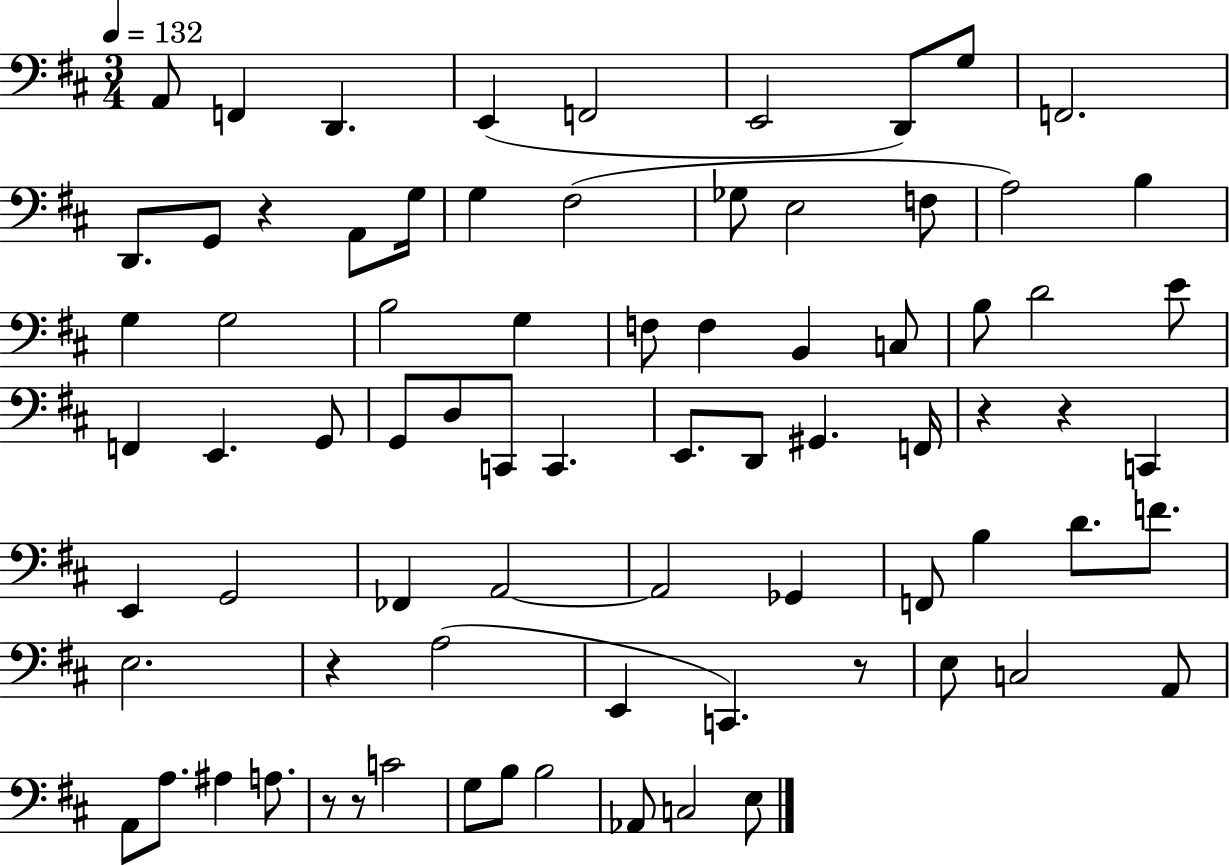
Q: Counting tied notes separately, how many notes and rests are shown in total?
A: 78